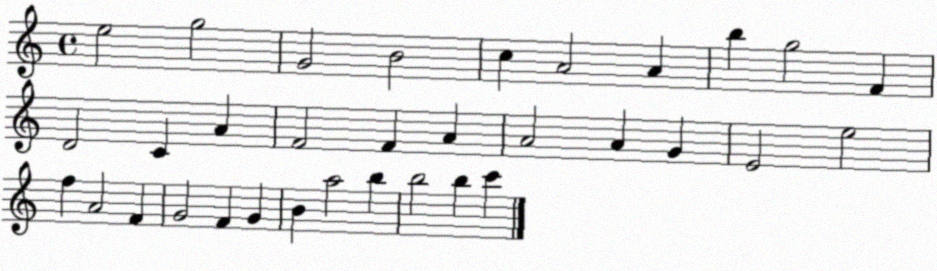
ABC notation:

X:1
T:
M:C
L:1/8
K:C
e4 g4 | G4 B4 | c2 A4 A2 | b2 g4 F2 |
D4 C2 A2 | F4 F2 A2 | A4 A2 G2 | E4 e4 |
f2 A4 F2 | G4 F2 G2 | B2 a4 b2 | b4 b2 c'2 |]